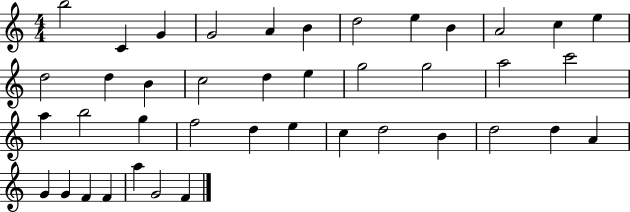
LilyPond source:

{
  \clef treble
  \numericTimeSignature
  \time 4/4
  \key c \major
  b''2 c'4 g'4 | g'2 a'4 b'4 | d''2 e''4 b'4 | a'2 c''4 e''4 | \break d''2 d''4 b'4 | c''2 d''4 e''4 | g''2 g''2 | a''2 c'''2 | \break a''4 b''2 g''4 | f''2 d''4 e''4 | c''4 d''2 b'4 | d''2 d''4 a'4 | \break g'4 g'4 f'4 f'4 | a''4 g'2 f'4 | \bar "|."
}